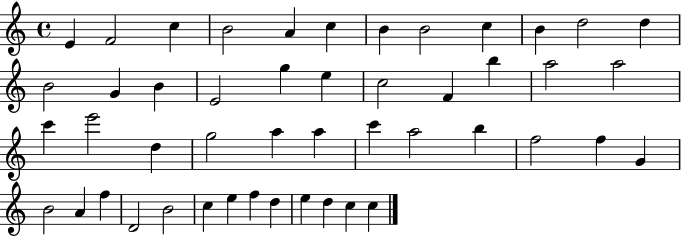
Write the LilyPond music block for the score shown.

{
  \clef treble
  \time 4/4
  \defaultTimeSignature
  \key c \major
  e'4 f'2 c''4 | b'2 a'4 c''4 | b'4 b'2 c''4 | b'4 d''2 d''4 | \break b'2 g'4 b'4 | e'2 g''4 e''4 | c''2 f'4 b''4 | a''2 a''2 | \break c'''4 e'''2 d''4 | g''2 a''4 a''4 | c'''4 a''2 b''4 | f''2 f''4 g'4 | \break b'2 a'4 f''4 | d'2 b'2 | c''4 e''4 f''4 d''4 | e''4 d''4 c''4 c''4 | \break \bar "|."
}